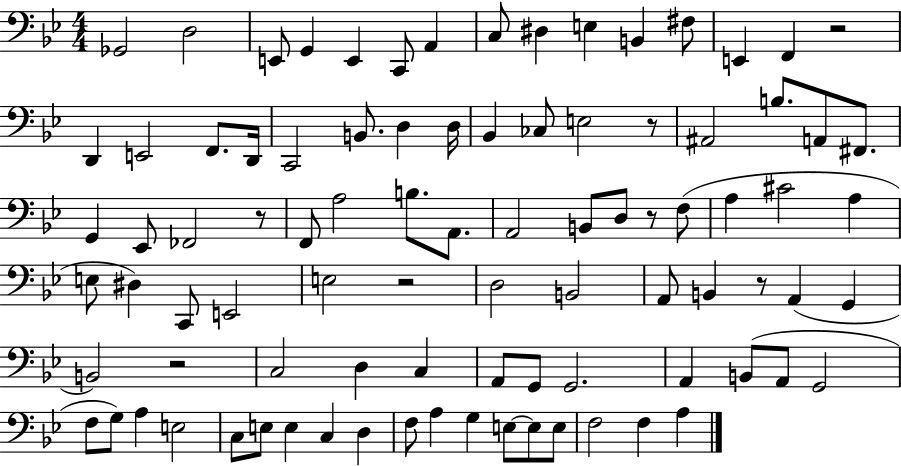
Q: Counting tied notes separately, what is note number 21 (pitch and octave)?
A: D3